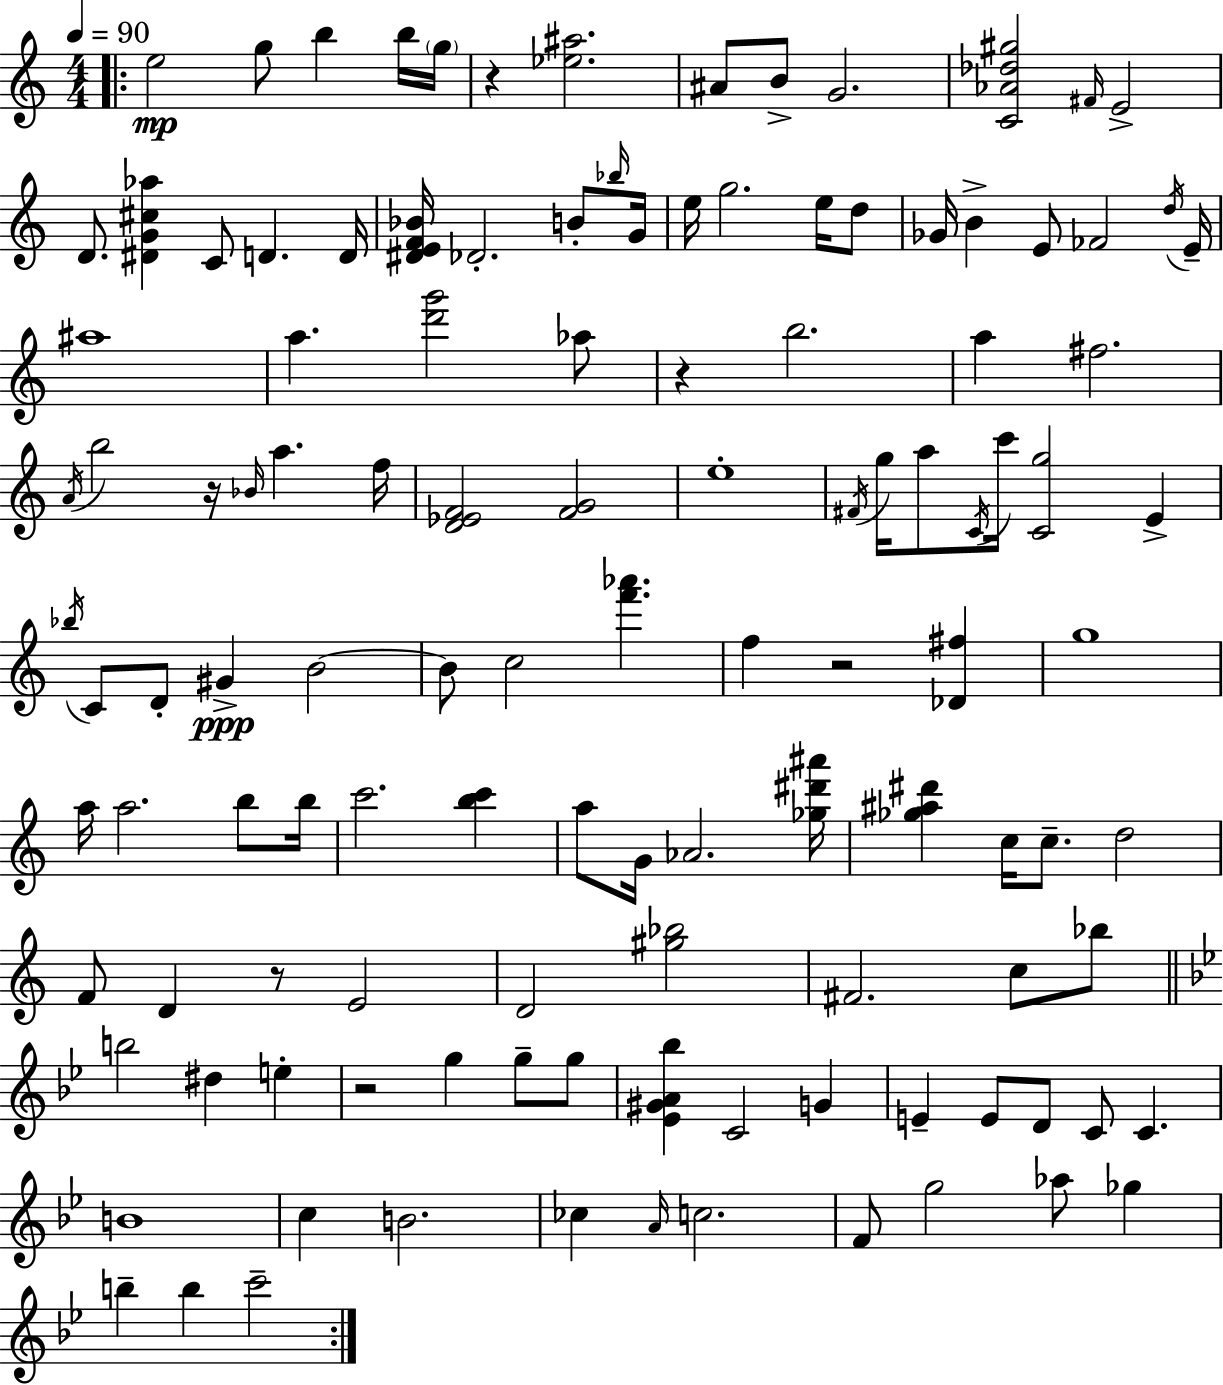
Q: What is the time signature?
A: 4/4